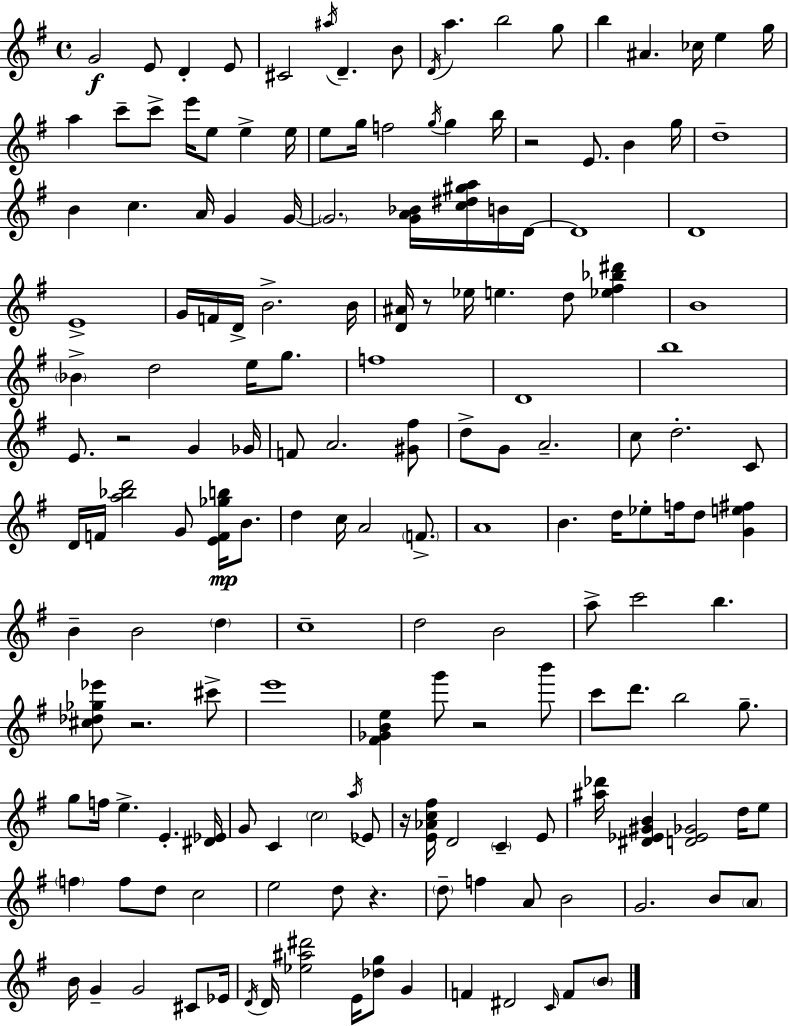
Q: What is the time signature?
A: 4/4